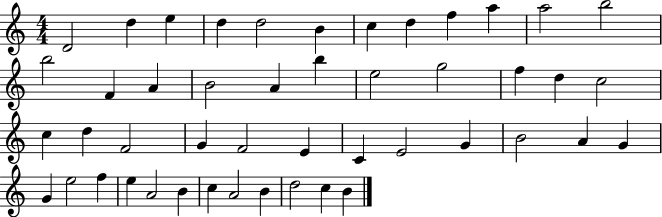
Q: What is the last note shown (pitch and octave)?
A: B4